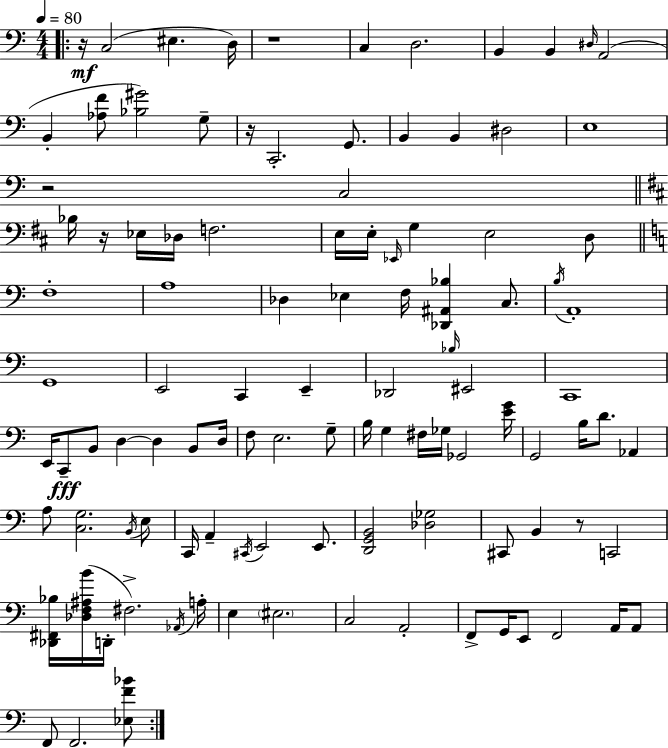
R/s C3/h E#3/q. D3/s R/w C3/q D3/h. B2/q B2/q {D#3/s} A2/h B2/q [Ab3,F4]/e [Bb3,G#4]/h G3/e R/s C2/h. G2/e. B2/q B2/q D#3/h E3/w R/h C3/h Bb3/s R/s Eb3/s Db3/s F3/h. E3/s E3/s {Eb2/s} G3/q E3/h D3/e F3/w A3/w Db3/q Eb3/q F3/s [Db2,A#2,Bb3]/q C3/e. {B3/s} A2/w G2/w E2/h C2/q E2/q Db2/h {Bb3/s} E#2/h C2/w E2/s C2/e B2/e D3/q D3/q B2/e D3/s F3/e E3/h. G3/e B3/s G3/q F#3/s Gb3/s Gb2/h [E4,G4]/s G2/h B3/s D4/e. Ab2/q A3/e [C3,G3]/h. {B2/s} E3/e C2/s A2/q {C#2/s} E2/h E2/e. [D2,G2,B2]/h [Db3,Gb3]/h C#2/e B2/q R/e C2/h [Db2,F#2,Bb3]/s [Db3,F3,A#3,B4]/s D2/s F#3/h. {Ab2/s} A3/s E3/q E#3/h. C3/h A2/h F2/e G2/s E2/e F2/h A2/s A2/e F2/e F2/h. [Eb3,F4,Bb4]/e